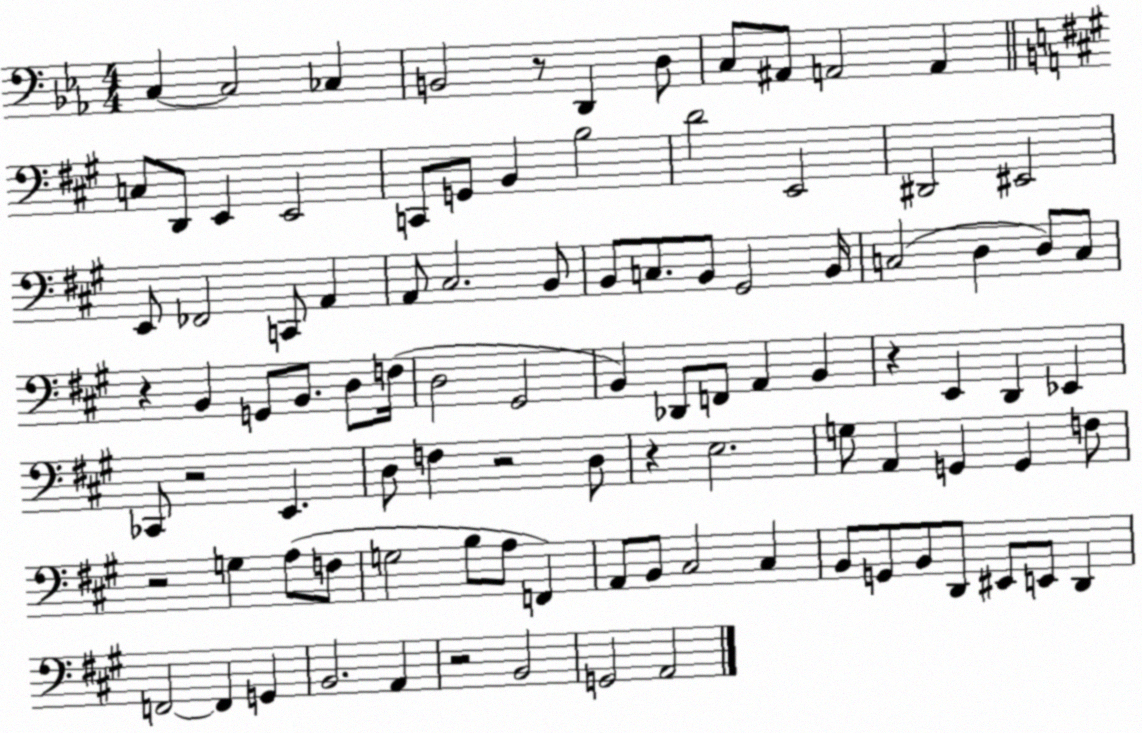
X:1
T:
M:4/4
L:1/8
K:Eb clef=bass
C,2- C,4 _C,2 | =B,,4 z D,,2 D, | C, ^A,, =A,,4 =A,,2 ||
K:A clef=bass
=C, D,, E,,2 E,,4 | =C,, =G,, B,,2 B,4 | D4 E,,4 | ^D,,4 ^E,,4 |
E,, _F,,4 =C,, A,,2 | A,, C,6 B,, | B,, =C,3/2 B,, G,,4 B,,/2 | (=C,4 D,2 D,) =C, |
z2 B,,2 =G,, B,,3/2 D, (=F,/2 | D,4 G,,4 | B,,2) _D,, =F,, A,,2 B,,2 | z2 E,,2 D,,2 _E,,2 |
_C,, z4 E,,3 | D, =F,2 z4 D, | z2 E,6 | =G, A,,2 =G,,2 =G,,2 =F, |
z4 =G,2 (A, =F, | =G,4 B, A, =F,,2) | A,, B,, C,4 C,2 | B,, =G,, B,, D,, ^E,, =E,, D,,2 |
=F,,4- =F,,2 =G,,2 | B,,6 A,,2 | z4 B,,4 | =G,,4 A,,4 |]